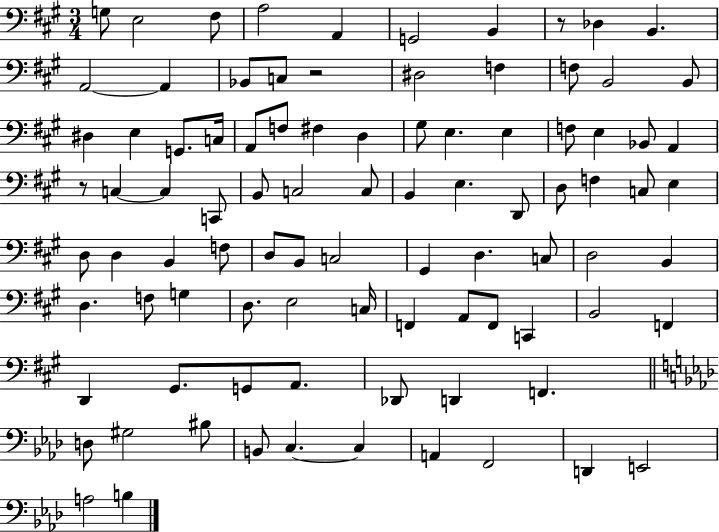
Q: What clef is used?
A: bass